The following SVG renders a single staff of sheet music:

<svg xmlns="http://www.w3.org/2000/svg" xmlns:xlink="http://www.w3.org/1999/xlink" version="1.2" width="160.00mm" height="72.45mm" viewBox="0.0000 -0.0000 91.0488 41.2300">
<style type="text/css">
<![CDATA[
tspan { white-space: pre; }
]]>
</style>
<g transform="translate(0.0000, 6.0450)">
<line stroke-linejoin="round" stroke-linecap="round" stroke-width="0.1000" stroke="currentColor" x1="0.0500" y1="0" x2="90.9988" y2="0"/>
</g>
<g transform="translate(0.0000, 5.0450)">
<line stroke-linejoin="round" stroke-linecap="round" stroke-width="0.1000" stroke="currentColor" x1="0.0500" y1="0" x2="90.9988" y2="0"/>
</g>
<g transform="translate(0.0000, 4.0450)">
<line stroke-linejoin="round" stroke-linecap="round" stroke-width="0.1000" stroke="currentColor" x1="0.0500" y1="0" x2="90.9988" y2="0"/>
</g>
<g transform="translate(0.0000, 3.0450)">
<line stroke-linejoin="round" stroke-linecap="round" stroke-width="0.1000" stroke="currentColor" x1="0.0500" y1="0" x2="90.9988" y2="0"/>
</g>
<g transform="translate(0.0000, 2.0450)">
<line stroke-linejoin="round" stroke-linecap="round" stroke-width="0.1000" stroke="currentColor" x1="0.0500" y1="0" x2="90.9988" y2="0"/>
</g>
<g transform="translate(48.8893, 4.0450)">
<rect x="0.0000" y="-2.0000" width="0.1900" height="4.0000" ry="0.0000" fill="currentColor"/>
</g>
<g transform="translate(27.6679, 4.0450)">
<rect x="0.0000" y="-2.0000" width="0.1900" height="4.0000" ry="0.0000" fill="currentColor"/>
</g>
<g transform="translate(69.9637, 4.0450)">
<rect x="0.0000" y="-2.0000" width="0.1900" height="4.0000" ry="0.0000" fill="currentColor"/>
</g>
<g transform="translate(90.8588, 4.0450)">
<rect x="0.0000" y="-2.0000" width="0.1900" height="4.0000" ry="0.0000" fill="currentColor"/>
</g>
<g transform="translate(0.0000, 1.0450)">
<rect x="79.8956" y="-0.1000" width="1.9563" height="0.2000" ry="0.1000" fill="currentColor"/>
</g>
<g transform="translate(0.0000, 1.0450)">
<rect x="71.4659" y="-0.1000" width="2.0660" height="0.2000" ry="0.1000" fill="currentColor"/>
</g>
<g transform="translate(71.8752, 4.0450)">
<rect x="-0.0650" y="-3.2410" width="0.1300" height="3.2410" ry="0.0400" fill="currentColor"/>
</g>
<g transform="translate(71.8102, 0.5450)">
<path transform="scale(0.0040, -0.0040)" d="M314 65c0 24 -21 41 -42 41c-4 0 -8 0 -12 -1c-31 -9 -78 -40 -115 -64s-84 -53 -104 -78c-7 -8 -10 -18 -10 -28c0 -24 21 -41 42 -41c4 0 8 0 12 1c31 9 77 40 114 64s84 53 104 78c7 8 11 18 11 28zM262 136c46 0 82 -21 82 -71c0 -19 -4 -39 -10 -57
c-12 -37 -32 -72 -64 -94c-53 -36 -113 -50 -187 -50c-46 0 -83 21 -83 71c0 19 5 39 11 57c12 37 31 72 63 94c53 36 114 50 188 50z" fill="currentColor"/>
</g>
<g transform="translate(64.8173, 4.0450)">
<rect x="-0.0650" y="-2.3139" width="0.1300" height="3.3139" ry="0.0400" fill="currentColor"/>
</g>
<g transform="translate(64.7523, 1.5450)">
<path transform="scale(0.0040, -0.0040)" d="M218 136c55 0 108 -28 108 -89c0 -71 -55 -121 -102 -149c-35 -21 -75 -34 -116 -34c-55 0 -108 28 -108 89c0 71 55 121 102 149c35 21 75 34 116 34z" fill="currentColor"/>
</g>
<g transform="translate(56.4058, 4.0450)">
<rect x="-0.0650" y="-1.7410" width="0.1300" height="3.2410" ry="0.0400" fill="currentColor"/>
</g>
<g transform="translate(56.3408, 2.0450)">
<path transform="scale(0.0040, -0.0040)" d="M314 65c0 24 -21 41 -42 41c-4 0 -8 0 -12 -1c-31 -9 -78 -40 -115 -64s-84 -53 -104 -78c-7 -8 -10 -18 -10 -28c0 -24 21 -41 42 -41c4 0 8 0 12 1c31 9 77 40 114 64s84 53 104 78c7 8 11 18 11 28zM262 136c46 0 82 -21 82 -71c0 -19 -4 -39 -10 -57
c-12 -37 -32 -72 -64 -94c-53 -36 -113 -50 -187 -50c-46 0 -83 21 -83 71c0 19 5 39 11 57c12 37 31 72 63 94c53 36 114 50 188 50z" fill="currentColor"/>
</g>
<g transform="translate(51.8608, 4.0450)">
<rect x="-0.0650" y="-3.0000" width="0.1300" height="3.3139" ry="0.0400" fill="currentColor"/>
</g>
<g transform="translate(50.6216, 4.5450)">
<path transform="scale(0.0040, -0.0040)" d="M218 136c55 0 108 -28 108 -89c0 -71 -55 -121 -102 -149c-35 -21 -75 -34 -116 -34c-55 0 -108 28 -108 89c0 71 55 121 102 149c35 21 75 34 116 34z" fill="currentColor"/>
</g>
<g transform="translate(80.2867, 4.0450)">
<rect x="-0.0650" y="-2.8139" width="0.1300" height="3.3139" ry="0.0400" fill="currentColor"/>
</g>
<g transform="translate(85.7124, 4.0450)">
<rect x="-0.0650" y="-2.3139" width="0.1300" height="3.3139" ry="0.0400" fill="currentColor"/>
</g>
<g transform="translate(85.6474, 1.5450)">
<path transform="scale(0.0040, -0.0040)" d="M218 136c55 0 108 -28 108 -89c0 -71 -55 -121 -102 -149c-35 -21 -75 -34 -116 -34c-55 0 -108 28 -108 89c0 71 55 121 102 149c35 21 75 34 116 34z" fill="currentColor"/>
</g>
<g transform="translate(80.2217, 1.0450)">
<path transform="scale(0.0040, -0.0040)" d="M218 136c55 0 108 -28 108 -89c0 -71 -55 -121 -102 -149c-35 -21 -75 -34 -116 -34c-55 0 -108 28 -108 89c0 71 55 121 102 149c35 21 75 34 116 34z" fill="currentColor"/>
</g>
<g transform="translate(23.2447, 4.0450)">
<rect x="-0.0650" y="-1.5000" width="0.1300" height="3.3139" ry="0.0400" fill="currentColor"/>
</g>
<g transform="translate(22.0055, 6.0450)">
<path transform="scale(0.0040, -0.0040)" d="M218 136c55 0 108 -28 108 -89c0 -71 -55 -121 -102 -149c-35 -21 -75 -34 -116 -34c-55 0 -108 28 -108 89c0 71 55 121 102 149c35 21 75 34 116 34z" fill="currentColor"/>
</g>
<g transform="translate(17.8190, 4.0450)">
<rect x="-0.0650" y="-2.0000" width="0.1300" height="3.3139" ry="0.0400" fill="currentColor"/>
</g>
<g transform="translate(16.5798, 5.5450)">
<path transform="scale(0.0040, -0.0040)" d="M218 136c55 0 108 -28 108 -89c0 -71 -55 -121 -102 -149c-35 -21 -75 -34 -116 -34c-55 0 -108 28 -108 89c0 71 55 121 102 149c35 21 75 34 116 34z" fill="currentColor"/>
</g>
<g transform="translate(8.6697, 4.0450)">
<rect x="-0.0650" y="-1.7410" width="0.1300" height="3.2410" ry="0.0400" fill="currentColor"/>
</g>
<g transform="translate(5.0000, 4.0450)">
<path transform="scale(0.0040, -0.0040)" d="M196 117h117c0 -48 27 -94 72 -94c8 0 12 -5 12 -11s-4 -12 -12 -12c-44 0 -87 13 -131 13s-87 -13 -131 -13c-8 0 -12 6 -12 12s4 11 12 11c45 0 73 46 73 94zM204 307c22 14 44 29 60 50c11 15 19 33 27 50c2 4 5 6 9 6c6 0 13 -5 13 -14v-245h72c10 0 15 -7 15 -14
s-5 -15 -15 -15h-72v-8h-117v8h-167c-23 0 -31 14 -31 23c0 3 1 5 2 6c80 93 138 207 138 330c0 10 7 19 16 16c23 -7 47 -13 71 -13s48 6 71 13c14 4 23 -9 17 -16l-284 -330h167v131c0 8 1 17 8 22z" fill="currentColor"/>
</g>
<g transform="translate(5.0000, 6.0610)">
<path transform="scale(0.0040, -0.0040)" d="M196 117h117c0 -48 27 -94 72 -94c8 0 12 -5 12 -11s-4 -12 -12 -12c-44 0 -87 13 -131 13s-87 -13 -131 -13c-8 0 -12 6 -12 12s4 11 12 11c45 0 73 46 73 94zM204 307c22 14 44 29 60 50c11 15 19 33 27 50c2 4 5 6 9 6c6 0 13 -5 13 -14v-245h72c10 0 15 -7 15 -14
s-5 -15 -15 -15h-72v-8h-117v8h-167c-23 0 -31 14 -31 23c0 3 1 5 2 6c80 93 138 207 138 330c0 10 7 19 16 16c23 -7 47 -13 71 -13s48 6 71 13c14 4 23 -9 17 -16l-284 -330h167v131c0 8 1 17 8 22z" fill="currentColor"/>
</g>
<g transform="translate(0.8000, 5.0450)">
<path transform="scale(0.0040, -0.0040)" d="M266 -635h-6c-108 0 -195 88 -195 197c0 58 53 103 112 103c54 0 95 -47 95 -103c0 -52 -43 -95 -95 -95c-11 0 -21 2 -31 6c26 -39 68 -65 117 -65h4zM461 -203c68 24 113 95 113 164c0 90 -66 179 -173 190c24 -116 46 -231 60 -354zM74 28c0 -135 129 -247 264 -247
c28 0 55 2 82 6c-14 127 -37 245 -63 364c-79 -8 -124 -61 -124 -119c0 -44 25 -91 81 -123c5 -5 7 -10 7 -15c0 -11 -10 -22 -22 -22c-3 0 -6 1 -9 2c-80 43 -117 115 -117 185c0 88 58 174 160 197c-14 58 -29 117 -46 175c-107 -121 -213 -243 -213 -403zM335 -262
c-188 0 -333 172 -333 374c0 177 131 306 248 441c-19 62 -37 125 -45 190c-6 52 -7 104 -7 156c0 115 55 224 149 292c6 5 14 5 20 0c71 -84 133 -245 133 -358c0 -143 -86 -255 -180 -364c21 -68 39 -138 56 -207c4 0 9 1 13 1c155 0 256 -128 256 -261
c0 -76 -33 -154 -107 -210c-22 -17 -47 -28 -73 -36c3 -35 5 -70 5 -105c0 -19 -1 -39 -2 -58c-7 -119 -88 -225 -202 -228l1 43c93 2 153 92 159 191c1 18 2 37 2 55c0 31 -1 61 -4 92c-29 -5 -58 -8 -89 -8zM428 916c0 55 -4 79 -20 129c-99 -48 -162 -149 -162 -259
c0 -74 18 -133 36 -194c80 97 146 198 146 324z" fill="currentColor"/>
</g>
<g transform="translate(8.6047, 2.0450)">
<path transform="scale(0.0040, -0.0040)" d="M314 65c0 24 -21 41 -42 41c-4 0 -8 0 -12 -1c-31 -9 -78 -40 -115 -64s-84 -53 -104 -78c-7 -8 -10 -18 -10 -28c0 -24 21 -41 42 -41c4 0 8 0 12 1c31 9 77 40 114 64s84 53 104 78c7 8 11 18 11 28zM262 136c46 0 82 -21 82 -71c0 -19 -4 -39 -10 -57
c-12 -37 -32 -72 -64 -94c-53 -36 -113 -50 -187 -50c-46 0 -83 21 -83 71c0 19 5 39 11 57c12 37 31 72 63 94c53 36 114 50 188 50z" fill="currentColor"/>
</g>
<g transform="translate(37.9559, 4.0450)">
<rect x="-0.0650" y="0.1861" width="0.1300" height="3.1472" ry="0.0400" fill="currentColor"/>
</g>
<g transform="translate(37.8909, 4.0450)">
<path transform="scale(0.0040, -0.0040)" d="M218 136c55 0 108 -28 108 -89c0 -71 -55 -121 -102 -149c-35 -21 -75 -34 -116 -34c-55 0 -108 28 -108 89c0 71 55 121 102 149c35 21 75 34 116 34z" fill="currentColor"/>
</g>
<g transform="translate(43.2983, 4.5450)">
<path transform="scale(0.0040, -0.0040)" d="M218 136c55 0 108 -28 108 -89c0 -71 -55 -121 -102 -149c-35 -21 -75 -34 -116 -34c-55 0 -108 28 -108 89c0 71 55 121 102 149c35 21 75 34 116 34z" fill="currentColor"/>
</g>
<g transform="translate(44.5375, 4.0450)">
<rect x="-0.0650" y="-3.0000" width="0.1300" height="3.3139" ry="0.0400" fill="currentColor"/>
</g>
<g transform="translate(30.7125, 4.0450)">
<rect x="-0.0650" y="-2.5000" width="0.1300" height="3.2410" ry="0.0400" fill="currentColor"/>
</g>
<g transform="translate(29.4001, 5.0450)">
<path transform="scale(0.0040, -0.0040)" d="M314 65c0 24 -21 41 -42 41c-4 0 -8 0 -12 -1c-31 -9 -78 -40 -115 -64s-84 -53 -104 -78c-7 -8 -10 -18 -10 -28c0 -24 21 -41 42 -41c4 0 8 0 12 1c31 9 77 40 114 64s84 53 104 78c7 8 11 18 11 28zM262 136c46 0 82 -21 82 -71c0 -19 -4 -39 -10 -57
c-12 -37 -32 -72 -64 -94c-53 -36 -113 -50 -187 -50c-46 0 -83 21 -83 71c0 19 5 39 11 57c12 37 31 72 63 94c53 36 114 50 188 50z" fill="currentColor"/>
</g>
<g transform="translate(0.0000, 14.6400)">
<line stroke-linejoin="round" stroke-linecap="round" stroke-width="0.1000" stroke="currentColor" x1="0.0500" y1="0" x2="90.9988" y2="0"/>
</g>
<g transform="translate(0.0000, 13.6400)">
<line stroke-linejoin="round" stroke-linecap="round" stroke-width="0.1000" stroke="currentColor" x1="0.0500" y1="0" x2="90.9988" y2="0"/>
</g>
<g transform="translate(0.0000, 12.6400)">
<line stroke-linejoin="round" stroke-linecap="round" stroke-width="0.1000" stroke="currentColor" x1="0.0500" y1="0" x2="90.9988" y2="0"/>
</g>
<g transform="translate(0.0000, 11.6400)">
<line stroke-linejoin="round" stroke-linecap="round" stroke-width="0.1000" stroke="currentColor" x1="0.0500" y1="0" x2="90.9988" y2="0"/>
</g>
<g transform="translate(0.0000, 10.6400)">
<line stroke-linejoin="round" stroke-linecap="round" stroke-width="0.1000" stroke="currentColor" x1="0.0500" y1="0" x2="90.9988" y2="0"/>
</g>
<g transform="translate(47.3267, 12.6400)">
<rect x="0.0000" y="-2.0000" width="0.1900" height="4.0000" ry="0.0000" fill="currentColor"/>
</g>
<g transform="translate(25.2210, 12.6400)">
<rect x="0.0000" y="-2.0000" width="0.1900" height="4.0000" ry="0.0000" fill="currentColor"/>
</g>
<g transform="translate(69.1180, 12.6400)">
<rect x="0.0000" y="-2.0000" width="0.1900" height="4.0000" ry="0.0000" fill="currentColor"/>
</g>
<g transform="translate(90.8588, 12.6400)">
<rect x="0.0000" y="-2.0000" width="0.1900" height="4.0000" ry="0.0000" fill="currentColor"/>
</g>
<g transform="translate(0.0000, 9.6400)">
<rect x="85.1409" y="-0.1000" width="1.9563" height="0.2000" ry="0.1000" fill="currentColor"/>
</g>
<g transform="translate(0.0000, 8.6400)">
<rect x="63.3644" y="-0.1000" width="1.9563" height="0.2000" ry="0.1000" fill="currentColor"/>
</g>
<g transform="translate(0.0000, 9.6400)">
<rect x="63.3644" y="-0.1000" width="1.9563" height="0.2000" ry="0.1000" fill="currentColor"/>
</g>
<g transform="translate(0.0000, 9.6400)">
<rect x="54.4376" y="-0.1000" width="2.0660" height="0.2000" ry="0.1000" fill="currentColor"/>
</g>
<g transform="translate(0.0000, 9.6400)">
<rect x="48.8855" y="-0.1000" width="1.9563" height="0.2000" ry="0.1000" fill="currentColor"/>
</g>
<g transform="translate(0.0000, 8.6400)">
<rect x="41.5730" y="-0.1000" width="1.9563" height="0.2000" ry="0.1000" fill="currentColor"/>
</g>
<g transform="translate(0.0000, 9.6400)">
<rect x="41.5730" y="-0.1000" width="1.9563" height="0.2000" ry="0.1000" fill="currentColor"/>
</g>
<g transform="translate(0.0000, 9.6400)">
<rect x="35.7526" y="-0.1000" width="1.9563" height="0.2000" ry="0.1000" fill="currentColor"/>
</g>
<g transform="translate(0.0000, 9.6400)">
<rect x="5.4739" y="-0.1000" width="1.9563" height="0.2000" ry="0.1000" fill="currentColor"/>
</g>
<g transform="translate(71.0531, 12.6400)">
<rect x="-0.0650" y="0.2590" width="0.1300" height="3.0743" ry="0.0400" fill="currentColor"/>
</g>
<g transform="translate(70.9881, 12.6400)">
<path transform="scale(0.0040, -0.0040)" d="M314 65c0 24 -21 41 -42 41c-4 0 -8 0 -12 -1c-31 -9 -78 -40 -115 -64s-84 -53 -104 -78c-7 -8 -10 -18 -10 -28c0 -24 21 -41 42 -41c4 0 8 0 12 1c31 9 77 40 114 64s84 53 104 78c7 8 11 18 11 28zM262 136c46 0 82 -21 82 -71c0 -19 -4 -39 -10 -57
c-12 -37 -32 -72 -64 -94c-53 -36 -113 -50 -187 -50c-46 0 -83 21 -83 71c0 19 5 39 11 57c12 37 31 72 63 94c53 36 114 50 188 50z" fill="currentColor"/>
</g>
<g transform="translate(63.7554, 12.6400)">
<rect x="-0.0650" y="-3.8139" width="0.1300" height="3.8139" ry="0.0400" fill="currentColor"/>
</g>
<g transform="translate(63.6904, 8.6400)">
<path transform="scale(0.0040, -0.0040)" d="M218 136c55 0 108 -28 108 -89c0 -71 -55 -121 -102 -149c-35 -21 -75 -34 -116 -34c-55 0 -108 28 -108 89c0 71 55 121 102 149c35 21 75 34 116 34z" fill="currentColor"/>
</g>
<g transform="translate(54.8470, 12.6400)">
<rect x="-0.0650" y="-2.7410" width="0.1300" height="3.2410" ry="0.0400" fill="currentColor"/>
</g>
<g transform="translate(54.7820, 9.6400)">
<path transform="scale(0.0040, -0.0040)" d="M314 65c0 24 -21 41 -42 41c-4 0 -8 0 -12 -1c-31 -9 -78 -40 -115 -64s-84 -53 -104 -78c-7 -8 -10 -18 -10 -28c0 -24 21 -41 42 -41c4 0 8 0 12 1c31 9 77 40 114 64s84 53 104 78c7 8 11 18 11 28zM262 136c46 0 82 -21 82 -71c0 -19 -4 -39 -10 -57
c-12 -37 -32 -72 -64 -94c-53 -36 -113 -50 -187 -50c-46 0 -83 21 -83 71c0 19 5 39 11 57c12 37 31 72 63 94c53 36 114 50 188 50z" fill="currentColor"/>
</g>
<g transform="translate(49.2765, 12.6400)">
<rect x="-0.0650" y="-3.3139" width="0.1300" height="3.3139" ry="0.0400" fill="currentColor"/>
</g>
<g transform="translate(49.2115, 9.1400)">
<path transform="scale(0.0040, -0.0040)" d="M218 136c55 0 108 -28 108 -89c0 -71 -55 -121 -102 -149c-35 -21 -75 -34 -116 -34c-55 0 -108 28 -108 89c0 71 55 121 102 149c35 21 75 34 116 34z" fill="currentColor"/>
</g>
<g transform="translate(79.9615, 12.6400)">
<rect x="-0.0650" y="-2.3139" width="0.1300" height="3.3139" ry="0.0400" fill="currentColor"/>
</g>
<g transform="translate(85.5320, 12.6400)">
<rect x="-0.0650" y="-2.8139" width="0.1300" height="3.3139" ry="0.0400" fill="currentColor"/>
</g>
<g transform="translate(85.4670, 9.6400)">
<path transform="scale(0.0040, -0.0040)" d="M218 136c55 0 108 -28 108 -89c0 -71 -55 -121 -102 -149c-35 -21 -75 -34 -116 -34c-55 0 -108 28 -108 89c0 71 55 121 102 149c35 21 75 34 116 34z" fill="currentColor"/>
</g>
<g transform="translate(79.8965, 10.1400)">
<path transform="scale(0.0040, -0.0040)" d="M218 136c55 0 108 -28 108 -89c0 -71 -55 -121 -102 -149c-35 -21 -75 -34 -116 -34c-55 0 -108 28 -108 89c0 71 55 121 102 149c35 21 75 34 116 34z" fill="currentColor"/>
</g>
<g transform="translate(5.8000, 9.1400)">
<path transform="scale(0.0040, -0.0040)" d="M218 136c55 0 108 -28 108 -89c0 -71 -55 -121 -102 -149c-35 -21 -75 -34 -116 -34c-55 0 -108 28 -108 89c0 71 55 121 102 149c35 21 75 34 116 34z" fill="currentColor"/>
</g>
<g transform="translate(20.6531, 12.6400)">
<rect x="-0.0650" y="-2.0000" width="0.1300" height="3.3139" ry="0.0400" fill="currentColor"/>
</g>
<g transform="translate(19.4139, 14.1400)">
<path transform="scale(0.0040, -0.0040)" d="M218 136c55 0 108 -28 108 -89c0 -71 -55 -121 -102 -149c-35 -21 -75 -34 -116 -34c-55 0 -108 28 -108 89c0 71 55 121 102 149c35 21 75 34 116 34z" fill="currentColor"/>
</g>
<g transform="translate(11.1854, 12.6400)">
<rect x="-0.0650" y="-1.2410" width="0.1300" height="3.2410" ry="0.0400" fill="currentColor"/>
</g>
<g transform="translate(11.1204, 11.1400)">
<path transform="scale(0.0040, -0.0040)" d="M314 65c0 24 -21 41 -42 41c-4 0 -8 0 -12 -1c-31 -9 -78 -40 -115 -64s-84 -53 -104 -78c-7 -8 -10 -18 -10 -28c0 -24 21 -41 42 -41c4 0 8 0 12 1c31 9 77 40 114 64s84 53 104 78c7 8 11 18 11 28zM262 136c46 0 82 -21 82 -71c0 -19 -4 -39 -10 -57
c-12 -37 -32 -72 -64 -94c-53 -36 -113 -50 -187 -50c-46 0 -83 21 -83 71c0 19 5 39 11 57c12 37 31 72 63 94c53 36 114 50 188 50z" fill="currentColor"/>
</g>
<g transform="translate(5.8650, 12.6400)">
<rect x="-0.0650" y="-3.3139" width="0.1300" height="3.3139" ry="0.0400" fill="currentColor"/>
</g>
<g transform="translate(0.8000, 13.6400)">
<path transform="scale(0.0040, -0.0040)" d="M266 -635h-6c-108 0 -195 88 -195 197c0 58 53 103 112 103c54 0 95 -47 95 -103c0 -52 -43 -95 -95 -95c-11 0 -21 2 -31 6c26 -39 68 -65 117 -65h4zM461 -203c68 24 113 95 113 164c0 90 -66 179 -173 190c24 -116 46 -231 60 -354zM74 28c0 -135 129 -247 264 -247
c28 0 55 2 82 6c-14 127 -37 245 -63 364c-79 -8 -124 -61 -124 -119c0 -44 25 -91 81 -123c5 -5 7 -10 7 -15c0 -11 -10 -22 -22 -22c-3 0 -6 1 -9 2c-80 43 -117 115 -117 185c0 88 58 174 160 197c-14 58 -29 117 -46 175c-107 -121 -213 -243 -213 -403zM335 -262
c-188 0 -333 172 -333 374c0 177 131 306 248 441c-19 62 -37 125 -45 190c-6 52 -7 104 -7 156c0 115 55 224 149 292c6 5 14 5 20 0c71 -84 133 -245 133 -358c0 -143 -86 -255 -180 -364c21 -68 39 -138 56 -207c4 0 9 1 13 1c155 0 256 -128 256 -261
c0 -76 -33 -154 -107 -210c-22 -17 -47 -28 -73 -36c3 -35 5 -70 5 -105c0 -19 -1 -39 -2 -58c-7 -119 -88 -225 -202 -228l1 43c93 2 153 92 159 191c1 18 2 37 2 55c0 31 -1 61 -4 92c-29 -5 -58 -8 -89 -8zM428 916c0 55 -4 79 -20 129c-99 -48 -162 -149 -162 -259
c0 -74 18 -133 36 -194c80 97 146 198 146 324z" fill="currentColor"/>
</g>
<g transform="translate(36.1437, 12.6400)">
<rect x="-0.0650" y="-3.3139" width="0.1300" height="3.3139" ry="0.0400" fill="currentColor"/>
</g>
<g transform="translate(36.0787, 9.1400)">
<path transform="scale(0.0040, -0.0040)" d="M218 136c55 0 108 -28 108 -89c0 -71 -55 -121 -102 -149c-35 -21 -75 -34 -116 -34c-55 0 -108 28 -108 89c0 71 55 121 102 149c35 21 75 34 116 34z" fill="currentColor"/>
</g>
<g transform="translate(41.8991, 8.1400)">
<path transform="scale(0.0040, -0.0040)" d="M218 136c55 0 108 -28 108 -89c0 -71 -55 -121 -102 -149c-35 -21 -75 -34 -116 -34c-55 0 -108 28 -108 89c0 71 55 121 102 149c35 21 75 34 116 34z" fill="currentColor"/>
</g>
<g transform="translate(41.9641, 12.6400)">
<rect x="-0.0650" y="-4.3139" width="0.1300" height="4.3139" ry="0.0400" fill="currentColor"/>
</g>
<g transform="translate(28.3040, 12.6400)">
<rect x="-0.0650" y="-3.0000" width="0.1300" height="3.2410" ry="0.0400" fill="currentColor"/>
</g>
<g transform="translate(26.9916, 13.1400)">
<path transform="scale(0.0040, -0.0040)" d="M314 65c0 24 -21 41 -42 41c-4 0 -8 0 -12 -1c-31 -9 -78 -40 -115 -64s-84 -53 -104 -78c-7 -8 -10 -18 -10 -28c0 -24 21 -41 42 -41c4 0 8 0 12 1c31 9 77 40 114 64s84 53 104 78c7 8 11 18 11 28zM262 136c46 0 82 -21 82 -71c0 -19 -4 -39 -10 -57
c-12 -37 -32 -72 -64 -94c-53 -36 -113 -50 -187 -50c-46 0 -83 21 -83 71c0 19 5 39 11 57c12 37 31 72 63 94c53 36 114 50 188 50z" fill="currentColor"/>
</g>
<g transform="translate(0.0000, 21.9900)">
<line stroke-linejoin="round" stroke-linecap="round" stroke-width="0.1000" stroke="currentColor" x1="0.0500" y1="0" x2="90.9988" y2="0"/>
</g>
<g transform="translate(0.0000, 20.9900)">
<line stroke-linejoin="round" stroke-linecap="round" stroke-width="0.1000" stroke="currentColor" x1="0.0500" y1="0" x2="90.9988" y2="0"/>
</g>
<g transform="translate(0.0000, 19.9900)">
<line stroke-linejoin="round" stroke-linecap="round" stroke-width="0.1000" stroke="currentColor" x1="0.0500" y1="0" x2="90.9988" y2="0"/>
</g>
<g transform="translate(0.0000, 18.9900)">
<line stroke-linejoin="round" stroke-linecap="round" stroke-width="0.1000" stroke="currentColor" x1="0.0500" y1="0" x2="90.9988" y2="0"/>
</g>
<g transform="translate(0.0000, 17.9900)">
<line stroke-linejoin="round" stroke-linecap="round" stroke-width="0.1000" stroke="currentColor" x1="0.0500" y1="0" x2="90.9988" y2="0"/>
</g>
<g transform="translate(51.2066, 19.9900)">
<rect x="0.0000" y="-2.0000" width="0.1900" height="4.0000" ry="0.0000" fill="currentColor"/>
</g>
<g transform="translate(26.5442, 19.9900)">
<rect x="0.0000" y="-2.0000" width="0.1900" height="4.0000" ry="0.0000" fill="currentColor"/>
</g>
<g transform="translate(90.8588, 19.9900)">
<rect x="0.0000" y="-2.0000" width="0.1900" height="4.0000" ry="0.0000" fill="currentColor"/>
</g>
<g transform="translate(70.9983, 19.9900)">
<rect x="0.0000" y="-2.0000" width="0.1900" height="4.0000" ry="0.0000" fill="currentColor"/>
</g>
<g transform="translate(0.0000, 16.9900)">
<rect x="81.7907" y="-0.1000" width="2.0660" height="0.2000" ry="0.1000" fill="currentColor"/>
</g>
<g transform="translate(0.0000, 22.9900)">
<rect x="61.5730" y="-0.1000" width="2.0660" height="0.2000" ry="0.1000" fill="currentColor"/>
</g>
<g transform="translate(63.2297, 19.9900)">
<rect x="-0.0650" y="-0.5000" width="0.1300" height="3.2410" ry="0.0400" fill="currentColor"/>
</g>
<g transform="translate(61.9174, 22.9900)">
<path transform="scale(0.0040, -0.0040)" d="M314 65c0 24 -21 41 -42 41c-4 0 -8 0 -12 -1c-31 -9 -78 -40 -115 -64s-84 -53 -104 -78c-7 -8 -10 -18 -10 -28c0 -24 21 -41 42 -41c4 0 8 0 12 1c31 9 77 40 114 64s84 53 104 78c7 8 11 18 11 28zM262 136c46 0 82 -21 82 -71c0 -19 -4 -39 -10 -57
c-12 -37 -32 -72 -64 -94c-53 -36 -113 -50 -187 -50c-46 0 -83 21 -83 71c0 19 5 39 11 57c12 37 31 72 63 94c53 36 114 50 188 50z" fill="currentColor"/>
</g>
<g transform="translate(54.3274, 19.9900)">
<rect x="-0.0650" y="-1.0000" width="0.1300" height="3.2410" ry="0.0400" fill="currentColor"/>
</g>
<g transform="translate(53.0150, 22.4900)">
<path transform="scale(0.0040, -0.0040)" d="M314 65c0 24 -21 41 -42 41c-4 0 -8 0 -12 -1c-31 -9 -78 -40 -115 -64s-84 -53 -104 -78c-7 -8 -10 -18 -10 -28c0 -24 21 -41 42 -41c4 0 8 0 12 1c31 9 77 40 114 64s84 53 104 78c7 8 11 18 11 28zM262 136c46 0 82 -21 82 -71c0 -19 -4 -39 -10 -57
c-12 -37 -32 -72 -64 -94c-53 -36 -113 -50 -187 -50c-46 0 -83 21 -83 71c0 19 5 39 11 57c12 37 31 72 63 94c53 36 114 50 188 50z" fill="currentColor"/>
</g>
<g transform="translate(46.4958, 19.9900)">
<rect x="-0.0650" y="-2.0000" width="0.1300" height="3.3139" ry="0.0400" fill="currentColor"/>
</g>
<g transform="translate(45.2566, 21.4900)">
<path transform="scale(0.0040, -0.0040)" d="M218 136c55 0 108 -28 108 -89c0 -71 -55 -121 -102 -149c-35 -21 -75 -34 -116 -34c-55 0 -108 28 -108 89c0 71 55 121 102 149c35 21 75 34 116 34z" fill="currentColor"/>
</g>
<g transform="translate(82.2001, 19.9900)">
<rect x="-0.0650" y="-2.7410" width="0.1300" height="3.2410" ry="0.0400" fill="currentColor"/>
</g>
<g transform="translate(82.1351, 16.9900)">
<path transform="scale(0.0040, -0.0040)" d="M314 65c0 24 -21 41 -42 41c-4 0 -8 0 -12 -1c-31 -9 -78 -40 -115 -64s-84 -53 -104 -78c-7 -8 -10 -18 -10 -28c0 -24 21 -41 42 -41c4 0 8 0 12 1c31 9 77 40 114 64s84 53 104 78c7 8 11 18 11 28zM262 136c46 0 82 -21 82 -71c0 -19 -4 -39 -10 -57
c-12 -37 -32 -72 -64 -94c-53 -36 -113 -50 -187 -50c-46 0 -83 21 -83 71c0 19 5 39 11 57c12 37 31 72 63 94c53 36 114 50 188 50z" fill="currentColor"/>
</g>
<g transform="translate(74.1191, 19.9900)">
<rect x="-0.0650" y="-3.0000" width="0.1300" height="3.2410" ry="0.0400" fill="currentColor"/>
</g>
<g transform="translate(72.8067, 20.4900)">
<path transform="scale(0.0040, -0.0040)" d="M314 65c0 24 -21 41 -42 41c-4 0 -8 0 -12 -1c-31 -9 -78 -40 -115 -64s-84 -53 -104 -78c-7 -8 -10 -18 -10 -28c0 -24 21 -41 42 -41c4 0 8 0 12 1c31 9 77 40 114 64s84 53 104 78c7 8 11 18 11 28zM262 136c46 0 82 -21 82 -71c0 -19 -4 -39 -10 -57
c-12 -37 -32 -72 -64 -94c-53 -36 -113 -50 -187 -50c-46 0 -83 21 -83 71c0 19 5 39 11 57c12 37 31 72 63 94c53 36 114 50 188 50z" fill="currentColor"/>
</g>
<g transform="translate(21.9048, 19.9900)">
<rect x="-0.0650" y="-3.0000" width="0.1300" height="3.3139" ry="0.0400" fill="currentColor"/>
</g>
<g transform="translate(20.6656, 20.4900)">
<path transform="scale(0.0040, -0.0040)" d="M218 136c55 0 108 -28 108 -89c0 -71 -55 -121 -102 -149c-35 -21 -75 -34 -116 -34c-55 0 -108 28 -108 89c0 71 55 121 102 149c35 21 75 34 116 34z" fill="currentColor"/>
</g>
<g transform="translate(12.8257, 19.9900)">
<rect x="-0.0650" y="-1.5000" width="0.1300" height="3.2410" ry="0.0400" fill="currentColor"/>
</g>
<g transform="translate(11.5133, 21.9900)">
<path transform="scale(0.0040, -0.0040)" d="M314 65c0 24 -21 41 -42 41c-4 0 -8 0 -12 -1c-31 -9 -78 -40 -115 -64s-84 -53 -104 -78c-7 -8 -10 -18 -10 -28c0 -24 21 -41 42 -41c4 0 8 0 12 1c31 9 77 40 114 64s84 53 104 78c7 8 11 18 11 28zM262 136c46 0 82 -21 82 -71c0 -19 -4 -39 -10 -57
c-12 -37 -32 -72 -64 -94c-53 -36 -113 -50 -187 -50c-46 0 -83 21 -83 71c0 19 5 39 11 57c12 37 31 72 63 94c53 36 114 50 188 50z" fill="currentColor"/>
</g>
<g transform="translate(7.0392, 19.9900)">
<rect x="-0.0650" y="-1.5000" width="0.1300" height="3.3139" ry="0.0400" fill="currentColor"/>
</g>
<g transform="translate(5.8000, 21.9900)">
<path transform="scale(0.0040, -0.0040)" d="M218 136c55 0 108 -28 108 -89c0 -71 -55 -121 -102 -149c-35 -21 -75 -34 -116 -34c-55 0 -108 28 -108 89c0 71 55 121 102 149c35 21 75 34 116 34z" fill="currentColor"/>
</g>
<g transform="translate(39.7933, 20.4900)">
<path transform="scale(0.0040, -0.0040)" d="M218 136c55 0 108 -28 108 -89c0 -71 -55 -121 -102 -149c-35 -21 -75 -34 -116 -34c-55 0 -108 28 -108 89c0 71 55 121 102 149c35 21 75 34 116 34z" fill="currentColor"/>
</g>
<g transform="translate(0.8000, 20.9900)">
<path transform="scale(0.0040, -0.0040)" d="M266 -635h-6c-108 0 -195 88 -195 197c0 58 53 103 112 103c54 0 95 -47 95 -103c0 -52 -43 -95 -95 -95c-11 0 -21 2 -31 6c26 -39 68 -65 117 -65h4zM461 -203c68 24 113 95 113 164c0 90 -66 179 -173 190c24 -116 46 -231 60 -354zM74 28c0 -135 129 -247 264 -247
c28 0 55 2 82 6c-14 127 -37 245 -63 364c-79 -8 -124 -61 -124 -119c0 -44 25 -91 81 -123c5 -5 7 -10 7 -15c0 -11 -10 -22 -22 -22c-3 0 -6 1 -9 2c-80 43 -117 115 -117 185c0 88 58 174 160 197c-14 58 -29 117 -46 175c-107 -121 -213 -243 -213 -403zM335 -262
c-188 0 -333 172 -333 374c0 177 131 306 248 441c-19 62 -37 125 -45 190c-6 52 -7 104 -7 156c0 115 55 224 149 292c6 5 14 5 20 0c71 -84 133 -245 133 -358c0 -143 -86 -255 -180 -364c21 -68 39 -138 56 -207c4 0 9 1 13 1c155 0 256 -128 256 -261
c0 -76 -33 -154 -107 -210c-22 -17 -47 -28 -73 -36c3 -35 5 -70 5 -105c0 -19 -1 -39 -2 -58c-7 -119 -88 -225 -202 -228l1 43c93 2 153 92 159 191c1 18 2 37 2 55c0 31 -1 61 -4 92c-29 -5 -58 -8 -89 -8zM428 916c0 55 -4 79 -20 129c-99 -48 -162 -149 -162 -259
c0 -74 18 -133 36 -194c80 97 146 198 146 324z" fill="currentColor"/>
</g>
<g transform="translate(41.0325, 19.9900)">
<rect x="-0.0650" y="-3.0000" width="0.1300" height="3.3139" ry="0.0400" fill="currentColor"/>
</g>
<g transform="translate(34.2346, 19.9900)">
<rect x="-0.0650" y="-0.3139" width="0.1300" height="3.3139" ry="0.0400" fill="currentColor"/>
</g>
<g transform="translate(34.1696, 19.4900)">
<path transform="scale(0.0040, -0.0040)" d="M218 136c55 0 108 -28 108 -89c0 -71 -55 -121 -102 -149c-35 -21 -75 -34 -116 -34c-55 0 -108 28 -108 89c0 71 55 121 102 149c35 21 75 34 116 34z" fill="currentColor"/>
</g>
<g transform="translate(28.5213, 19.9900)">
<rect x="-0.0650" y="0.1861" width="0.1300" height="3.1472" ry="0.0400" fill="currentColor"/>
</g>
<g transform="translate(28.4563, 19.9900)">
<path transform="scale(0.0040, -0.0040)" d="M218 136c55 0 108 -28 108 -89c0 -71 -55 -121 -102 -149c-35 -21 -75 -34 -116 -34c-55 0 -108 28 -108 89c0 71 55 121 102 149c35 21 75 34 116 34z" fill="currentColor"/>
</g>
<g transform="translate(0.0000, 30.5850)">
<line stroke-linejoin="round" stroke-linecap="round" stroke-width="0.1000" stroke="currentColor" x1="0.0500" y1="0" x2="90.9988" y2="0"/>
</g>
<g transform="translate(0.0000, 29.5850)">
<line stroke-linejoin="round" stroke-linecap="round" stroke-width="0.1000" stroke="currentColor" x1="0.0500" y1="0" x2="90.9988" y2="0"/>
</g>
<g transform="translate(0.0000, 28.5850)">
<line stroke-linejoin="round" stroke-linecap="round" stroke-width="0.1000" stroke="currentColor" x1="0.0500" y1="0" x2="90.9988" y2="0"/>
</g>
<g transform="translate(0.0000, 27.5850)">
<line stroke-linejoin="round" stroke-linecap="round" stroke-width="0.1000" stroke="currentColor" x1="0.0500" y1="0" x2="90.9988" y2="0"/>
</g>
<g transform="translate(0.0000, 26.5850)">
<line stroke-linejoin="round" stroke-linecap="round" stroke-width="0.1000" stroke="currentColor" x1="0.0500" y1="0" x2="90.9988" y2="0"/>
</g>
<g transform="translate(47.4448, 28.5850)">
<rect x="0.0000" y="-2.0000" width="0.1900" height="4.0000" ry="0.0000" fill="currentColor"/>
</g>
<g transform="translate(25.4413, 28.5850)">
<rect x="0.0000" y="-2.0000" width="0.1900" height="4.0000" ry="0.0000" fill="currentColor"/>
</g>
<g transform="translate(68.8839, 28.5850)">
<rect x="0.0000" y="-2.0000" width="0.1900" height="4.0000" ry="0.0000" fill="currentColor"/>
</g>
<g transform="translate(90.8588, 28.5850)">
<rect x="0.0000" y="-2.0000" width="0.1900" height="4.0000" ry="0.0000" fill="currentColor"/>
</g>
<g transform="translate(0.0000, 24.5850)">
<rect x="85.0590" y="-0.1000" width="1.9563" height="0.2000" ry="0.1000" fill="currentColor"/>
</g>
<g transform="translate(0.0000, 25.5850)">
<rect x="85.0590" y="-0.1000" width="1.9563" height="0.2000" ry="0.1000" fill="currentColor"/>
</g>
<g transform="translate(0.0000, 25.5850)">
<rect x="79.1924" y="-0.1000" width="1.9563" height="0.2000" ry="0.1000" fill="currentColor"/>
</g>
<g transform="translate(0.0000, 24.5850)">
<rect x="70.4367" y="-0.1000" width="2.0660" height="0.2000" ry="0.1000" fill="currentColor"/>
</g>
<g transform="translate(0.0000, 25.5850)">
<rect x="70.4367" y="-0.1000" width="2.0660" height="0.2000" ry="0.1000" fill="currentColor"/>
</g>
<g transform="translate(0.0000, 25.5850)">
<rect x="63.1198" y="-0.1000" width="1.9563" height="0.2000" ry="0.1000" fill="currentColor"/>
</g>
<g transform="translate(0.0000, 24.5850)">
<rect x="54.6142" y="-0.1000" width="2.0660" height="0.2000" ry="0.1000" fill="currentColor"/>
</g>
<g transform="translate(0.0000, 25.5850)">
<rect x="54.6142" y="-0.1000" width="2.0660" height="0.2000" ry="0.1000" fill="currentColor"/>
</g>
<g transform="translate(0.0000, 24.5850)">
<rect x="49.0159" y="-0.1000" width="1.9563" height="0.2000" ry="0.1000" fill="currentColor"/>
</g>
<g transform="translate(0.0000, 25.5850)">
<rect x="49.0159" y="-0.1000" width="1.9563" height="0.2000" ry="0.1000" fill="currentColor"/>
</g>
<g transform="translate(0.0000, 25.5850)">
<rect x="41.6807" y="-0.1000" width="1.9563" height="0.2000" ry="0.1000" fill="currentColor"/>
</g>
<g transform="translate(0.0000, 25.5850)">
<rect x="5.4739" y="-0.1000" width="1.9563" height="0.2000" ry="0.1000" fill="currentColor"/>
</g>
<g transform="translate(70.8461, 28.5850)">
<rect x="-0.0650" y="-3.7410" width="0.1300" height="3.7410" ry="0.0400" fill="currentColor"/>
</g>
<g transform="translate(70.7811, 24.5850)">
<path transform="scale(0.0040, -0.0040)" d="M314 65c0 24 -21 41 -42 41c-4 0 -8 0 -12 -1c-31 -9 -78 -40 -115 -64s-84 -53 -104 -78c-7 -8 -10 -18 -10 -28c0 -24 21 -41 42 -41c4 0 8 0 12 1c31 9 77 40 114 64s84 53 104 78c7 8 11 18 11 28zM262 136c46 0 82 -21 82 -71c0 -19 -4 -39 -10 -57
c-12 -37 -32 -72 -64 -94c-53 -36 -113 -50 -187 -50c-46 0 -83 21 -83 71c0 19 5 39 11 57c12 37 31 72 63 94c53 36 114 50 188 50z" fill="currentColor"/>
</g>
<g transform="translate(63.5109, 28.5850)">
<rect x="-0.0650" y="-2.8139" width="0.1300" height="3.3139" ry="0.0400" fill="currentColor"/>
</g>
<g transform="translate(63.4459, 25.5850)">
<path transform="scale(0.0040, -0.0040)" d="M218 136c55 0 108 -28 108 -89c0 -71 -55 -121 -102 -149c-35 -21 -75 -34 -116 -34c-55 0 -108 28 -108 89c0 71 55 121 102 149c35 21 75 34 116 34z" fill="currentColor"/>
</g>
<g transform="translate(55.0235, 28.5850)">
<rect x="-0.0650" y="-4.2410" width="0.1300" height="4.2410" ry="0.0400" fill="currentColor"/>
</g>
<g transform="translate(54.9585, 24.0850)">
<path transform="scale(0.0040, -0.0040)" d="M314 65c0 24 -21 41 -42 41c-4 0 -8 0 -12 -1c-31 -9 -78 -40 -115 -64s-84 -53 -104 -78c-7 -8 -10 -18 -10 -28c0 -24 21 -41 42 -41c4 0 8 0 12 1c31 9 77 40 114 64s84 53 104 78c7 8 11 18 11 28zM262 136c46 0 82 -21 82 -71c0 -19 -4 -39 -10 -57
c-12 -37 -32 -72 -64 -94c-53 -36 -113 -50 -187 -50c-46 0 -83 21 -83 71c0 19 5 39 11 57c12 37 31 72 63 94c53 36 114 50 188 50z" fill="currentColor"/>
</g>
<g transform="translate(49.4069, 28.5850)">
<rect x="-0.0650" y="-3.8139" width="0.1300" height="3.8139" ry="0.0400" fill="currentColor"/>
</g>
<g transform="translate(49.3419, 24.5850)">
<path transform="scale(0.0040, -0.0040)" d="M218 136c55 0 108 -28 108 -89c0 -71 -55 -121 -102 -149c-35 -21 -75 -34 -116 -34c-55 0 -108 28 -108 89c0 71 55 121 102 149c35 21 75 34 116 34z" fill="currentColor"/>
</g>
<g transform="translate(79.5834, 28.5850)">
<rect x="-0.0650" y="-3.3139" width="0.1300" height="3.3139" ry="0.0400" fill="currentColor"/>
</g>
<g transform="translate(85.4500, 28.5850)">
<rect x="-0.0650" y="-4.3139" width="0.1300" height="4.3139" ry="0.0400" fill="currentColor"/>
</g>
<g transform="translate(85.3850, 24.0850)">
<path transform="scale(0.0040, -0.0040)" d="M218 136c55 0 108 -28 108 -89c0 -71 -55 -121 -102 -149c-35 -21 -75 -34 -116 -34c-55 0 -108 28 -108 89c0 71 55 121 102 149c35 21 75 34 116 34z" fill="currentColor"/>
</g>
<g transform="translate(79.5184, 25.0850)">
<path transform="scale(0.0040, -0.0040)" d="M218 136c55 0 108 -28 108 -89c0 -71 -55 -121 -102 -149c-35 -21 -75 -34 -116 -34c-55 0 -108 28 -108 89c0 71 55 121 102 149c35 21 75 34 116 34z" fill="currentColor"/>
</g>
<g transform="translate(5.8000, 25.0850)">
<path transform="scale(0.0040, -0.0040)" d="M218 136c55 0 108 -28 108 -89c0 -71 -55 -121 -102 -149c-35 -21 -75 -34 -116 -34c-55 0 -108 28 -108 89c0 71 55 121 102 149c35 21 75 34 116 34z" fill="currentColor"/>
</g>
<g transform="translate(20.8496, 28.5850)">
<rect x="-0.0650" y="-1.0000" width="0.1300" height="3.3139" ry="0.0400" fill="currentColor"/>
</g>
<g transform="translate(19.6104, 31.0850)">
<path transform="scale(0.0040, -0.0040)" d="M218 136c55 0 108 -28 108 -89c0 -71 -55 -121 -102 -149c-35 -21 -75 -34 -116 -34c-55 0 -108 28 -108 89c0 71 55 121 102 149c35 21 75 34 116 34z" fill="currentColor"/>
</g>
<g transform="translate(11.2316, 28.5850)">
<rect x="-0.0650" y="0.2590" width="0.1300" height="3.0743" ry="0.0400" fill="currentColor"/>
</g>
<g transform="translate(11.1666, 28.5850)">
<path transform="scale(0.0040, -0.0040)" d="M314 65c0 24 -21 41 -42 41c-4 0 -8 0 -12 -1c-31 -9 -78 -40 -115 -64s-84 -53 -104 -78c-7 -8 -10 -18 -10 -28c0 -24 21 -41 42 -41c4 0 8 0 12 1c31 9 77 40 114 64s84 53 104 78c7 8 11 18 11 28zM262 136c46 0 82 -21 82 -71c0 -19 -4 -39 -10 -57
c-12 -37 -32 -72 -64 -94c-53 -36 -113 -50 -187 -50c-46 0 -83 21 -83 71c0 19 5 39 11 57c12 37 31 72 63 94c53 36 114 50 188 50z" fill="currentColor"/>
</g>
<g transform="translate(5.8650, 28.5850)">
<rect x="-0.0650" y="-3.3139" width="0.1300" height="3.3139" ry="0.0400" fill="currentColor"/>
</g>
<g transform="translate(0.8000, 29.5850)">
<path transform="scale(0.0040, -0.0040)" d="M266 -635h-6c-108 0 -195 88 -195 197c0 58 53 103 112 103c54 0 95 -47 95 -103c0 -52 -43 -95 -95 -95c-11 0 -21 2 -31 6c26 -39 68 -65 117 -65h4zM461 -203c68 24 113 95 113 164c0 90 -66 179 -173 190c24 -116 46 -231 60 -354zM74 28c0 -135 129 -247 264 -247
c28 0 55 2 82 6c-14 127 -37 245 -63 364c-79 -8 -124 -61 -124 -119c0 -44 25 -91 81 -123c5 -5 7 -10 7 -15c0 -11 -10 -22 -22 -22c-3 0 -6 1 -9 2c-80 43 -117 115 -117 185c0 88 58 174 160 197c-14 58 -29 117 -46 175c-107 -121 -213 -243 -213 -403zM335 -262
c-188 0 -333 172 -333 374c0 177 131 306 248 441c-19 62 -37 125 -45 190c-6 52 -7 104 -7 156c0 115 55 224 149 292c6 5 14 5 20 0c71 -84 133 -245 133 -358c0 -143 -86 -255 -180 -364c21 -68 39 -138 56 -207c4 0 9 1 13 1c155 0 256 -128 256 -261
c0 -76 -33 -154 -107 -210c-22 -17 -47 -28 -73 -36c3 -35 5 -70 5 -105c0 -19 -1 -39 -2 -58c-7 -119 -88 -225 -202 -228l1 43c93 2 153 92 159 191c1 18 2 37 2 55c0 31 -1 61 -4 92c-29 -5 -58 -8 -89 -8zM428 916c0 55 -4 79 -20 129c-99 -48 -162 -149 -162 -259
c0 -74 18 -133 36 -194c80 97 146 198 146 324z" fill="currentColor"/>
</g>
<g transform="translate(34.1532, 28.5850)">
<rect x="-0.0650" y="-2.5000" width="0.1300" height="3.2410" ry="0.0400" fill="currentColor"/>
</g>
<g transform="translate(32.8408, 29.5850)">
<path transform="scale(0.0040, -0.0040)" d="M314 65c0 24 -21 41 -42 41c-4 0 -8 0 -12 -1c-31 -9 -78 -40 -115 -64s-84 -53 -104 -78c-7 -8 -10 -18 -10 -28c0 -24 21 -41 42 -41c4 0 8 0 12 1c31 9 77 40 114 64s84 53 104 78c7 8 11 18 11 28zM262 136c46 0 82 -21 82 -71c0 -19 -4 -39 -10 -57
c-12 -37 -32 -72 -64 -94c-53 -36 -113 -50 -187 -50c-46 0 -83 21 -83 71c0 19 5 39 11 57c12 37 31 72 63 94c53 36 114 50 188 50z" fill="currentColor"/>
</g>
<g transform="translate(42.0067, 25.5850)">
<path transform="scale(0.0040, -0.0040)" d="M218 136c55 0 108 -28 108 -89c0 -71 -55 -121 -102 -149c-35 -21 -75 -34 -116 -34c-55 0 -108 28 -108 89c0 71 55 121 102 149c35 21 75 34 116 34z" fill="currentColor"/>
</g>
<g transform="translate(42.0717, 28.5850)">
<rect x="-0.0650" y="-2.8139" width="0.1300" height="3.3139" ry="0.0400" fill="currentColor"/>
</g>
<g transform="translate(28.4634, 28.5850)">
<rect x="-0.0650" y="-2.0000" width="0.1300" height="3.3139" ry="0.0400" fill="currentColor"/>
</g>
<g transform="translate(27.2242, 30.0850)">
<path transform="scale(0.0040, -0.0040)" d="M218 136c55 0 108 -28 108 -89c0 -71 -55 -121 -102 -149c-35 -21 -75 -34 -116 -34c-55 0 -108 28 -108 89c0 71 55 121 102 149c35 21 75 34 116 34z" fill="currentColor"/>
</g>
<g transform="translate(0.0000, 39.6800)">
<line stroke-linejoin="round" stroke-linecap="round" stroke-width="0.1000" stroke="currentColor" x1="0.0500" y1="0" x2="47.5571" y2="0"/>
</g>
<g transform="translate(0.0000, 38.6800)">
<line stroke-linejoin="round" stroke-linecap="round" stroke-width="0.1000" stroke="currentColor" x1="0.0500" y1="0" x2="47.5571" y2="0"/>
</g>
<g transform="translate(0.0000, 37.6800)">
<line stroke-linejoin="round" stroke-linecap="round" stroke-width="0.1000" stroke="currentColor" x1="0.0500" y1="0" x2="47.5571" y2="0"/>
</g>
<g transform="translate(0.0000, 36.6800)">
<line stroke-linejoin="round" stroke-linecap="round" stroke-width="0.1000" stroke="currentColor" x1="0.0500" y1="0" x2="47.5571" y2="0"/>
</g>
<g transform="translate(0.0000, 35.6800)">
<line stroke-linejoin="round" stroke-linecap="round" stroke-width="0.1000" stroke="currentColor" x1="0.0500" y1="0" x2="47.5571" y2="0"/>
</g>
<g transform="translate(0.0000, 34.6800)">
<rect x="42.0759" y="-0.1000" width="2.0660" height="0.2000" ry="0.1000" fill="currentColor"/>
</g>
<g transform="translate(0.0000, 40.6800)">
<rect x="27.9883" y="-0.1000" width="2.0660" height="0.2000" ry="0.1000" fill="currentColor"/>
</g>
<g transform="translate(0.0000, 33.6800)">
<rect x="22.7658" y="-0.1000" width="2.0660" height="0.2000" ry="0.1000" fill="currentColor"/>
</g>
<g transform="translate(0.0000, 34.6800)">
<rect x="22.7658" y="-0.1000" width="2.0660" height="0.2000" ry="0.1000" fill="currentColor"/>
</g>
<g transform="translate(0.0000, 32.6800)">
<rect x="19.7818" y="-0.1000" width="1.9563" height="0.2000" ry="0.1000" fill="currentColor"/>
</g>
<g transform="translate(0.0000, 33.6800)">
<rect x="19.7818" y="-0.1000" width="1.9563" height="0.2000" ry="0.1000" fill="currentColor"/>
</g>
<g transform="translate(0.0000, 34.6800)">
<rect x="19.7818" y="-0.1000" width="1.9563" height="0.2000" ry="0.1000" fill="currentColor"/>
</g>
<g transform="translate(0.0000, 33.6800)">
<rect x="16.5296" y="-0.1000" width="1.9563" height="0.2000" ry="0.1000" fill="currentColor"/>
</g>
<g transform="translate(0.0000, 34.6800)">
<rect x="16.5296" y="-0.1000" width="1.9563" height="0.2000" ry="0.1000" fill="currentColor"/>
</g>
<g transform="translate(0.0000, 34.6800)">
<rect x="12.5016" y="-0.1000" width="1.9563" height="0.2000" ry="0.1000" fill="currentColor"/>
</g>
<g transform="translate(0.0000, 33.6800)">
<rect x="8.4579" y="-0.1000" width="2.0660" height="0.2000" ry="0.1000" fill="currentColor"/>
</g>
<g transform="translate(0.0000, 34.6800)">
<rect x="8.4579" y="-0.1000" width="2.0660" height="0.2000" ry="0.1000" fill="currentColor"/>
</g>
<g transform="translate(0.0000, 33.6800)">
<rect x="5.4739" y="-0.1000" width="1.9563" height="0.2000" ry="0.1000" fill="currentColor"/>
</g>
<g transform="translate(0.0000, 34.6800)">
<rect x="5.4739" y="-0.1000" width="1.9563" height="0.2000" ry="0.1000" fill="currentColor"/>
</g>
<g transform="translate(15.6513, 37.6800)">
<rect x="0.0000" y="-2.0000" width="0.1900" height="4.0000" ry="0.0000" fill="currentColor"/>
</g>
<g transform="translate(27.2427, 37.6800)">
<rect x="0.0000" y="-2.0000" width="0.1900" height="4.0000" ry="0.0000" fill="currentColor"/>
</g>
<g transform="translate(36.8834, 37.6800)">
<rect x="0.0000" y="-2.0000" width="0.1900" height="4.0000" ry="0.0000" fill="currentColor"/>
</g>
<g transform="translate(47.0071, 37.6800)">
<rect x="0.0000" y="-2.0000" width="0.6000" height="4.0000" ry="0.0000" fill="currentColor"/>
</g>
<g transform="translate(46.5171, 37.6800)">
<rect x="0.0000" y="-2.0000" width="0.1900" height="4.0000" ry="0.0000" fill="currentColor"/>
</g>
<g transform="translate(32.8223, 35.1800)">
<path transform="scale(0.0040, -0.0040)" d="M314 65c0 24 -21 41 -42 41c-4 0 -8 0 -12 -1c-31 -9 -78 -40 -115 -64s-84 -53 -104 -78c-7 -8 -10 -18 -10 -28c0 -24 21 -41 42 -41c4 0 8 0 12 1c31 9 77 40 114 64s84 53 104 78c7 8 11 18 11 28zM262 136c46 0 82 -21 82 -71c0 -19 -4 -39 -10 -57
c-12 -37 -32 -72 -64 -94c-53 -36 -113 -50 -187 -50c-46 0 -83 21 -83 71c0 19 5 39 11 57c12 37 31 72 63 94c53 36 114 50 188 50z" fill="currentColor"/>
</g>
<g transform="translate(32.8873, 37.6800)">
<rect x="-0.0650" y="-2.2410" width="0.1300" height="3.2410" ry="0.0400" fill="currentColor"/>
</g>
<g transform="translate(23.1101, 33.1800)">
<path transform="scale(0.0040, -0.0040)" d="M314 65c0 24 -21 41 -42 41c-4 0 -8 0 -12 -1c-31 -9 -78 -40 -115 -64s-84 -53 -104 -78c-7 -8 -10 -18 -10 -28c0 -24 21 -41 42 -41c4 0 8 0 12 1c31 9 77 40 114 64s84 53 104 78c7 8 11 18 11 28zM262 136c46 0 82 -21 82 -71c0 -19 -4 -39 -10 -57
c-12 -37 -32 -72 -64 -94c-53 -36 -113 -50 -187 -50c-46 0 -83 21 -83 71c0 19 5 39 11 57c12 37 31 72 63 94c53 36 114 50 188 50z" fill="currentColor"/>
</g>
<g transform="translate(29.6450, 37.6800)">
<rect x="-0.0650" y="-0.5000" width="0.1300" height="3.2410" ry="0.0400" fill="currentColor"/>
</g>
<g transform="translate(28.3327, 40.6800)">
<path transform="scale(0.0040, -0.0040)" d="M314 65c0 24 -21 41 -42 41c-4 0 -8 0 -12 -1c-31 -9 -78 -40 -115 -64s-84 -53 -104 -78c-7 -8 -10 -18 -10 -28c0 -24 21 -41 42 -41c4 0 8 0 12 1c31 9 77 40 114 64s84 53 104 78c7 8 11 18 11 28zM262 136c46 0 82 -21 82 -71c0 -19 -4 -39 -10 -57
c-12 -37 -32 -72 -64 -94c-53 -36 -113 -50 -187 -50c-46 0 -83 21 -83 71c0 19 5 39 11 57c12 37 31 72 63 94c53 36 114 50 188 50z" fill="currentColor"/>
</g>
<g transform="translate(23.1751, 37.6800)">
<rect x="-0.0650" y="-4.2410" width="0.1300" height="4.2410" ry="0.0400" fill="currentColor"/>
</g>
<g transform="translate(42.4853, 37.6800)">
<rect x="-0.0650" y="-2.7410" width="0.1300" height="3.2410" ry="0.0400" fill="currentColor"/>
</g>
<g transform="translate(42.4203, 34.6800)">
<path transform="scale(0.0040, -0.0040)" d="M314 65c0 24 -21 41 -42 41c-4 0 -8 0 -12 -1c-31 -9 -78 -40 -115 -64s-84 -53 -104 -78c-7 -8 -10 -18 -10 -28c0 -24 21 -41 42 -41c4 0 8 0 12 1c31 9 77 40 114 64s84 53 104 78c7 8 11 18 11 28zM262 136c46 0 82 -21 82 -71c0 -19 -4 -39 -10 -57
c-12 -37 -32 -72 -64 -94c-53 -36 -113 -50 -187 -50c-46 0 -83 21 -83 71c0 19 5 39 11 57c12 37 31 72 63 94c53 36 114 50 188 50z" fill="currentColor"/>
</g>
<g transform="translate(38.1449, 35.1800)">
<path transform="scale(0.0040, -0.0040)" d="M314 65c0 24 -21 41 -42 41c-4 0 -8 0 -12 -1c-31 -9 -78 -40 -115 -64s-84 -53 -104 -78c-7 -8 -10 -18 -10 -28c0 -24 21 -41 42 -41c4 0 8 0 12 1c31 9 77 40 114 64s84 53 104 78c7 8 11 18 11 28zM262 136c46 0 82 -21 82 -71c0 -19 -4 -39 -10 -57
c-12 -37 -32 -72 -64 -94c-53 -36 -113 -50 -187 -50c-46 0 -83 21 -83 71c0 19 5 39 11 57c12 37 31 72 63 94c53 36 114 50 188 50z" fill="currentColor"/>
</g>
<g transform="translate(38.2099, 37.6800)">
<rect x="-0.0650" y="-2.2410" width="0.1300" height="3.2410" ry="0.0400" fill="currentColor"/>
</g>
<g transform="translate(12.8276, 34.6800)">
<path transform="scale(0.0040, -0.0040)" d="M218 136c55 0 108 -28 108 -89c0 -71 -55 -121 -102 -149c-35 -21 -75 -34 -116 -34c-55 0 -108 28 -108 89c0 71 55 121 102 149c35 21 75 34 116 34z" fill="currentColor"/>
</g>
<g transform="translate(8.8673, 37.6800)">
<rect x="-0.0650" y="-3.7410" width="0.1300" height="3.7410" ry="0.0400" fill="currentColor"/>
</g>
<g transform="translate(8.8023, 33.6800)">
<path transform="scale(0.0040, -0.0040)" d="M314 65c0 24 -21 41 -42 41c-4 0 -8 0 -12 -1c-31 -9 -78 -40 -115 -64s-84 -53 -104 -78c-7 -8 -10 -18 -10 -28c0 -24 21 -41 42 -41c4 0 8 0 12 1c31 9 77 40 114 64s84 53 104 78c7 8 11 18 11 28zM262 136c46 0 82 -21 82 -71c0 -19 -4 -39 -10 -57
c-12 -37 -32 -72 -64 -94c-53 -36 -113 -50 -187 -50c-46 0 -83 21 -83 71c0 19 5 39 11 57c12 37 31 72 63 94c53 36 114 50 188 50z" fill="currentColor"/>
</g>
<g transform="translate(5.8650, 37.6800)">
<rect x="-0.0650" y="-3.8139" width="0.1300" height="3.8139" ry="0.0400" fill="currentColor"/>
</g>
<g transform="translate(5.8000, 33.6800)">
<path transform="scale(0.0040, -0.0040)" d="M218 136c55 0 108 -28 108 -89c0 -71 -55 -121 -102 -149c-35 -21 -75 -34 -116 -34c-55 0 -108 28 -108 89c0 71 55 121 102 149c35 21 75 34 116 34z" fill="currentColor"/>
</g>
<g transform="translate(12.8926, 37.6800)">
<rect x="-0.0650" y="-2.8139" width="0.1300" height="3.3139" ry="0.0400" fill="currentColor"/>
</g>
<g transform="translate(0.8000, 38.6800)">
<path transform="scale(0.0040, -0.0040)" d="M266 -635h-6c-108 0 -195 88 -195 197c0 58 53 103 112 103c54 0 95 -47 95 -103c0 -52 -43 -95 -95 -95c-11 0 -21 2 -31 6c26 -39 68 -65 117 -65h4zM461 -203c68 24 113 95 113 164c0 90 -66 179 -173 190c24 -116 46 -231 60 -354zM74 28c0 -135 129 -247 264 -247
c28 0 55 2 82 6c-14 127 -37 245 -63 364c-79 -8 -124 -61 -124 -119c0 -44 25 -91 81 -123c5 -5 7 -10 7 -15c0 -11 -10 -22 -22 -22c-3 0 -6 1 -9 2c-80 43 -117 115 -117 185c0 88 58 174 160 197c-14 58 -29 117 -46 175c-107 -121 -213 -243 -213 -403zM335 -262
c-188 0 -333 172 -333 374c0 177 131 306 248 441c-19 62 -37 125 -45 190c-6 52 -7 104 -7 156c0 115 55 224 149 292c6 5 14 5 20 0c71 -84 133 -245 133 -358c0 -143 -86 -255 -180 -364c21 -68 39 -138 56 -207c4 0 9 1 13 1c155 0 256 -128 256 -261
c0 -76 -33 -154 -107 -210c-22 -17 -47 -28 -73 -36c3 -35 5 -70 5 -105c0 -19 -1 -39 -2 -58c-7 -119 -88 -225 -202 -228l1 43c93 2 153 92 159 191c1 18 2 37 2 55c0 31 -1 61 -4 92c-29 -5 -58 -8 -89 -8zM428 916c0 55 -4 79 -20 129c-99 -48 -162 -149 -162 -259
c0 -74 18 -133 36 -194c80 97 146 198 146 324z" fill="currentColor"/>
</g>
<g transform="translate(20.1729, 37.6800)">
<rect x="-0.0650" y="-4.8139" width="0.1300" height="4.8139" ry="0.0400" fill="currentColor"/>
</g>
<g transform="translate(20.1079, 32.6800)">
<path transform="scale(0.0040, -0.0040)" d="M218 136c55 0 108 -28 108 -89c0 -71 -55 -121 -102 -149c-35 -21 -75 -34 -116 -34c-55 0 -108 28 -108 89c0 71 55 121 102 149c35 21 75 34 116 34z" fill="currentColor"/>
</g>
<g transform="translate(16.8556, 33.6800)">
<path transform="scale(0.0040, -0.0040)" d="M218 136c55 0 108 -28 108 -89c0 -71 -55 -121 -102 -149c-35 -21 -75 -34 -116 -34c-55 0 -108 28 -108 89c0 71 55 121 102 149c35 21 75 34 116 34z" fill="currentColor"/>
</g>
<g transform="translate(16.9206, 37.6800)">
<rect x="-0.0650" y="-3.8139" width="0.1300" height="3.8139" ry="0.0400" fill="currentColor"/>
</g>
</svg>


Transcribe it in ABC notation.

X:1
T:
M:4/4
L:1/8
K:C
f4 F2 E2 | G4 B2 A2 | A2 f4 g2 | b4 a2 g2 |
b2 e4 F2 | A4 b2 d'2 | b2 a4 c'2 | B4 g2 a2 |
E2 E4 A2 | B2 c2 A2 F2 | D4 C4 | A4 a4 |
b2 B4 D2 | F2 G4 a2 | c'2 d'4 a2 | c'4 b2 d'2 |
c'2 c'4 a2 | c'2 e'2 d'4 | C4 g4 | g4 a4 |]